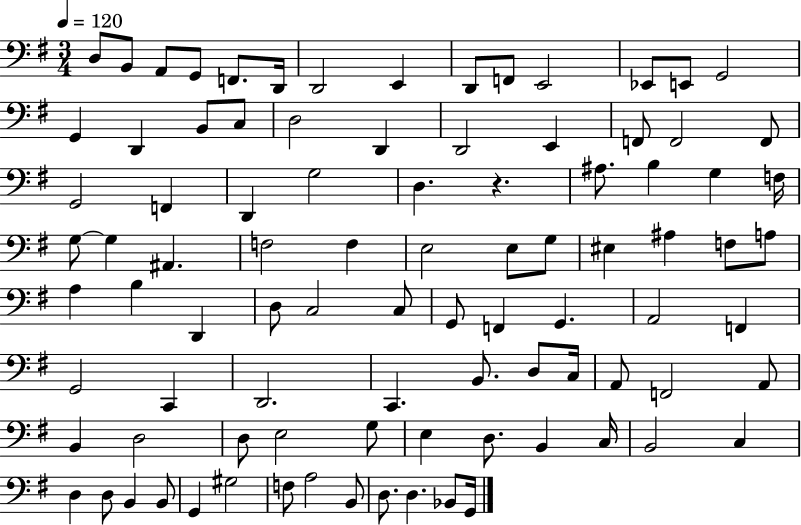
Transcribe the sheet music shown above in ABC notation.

X:1
T:
M:3/4
L:1/8
Q:1/4=120
K:G clef=bass
D, B,, A,, G,, =F,,3/2 D,,/2 | D,,4 E,,2 | D,, =F,, E,,4 | _E,, =E,, G,,4 |
G,,2 D,,2 B,, C, | D,4 D,,2 | D,,4 E,,2 | =F,, =F,,4 =F,, |
G,,4 =F,,2 | D,,2 G,4 | D,3 z3 | ^A,3/2 B,2 G,2 =F,/2 |
G,- G,2 ^A,,3 | =F,4 =F,2 | E,4 E, G, | ^E,2 ^A,2 =F, =A, |
A,2 B,2 D,,2 | D, C,4 C, | G,, =F,,2 G,,3 | A,,4 =F,,2 |
G,,4 C,,2 | D,,6 | C,,3 B,,3/2 D, C,/2 | A,, =F,,4 A,, |
B,,2 D,4 | D, E,4 G, | E,2 D,3/2 B,,2 C,/2 | B,,4 C,2 |
D,2 D, B,,2 B,, | G,,2 ^G,4 | =F, A,4 B,, | D,3/2 D,3 _B,, G,,/2 |]